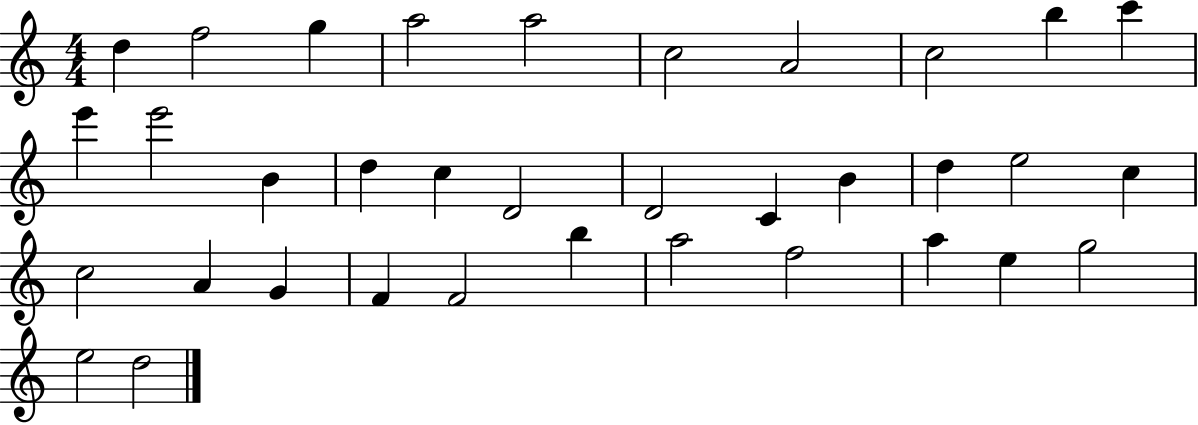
X:1
T:
M:4/4
L:1/8
K:C
d2 f4 g2 | a4 a4 | c4 A4 | c4 b2 c'2 |
e'2 e'4 B2 | d2 c2 D4 | D4 C2 B2 | d2 e4 c2 |
c4 A2 G2 | F2 F4 b2 | a4 f4 | a2 e2 g4 |
e4 d4 |]